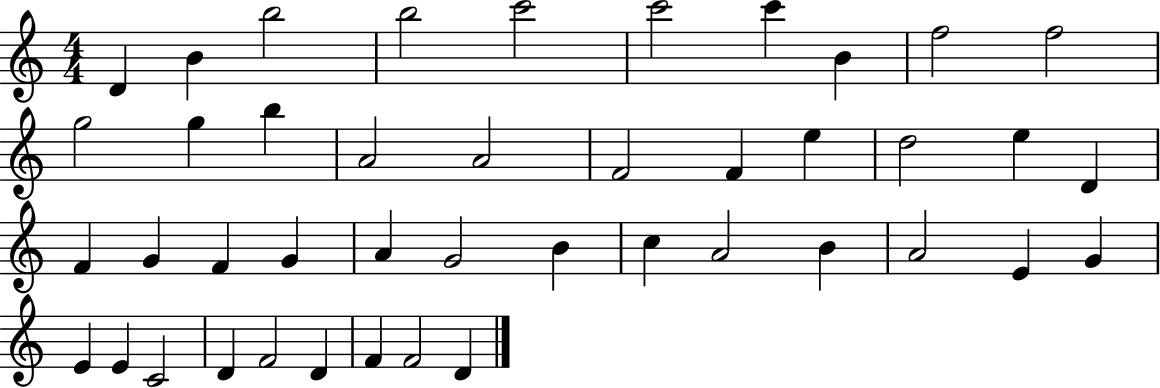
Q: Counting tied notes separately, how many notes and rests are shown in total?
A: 43